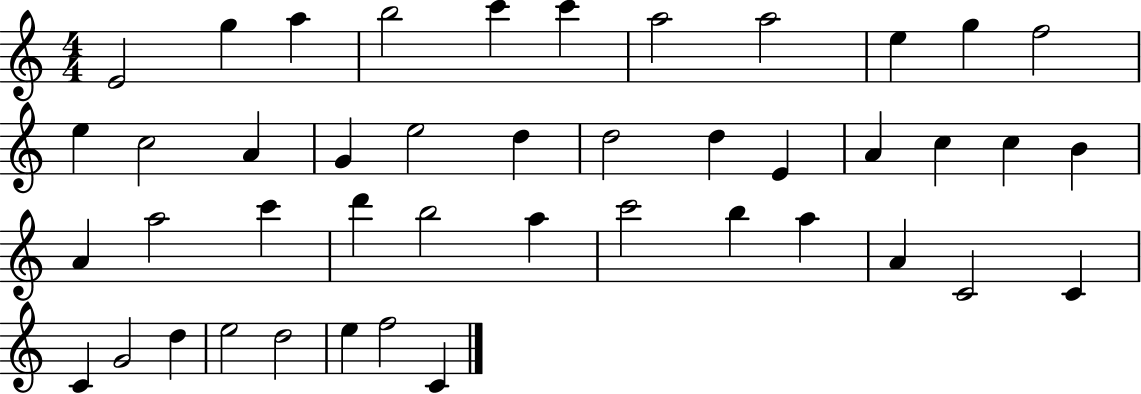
E4/h G5/q A5/q B5/h C6/q C6/q A5/h A5/h E5/q G5/q F5/h E5/q C5/h A4/q G4/q E5/h D5/q D5/h D5/q E4/q A4/q C5/q C5/q B4/q A4/q A5/h C6/q D6/q B5/h A5/q C6/h B5/q A5/q A4/q C4/h C4/q C4/q G4/h D5/q E5/h D5/h E5/q F5/h C4/q